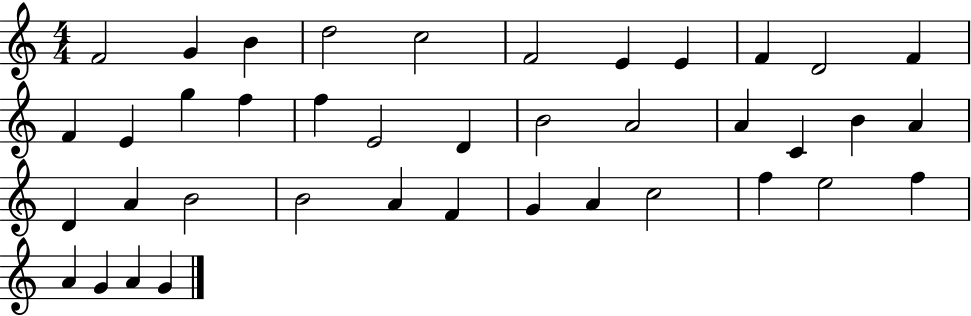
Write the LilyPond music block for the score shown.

{
  \clef treble
  \numericTimeSignature
  \time 4/4
  \key c \major
  f'2 g'4 b'4 | d''2 c''2 | f'2 e'4 e'4 | f'4 d'2 f'4 | \break f'4 e'4 g''4 f''4 | f''4 e'2 d'4 | b'2 a'2 | a'4 c'4 b'4 a'4 | \break d'4 a'4 b'2 | b'2 a'4 f'4 | g'4 a'4 c''2 | f''4 e''2 f''4 | \break a'4 g'4 a'4 g'4 | \bar "|."
}